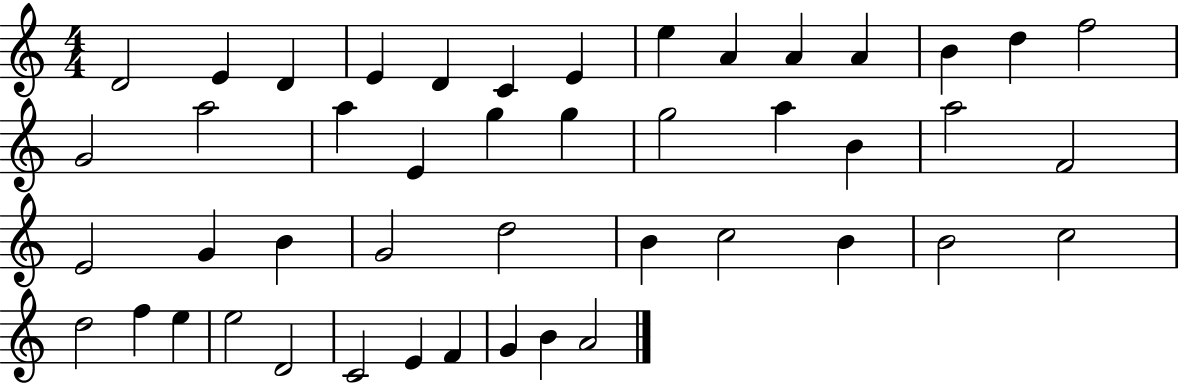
{
  \clef treble
  \numericTimeSignature
  \time 4/4
  \key c \major
  d'2 e'4 d'4 | e'4 d'4 c'4 e'4 | e''4 a'4 a'4 a'4 | b'4 d''4 f''2 | \break g'2 a''2 | a''4 e'4 g''4 g''4 | g''2 a''4 b'4 | a''2 f'2 | \break e'2 g'4 b'4 | g'2 d''2 | b'4 c''2 b'4 | b'2 c''2 | \break d''2 f''4 e''4 | e''2 d'2 | c'2 e'4 f'4 | g'4 b'4 a'2 | \break \bar "|."
}